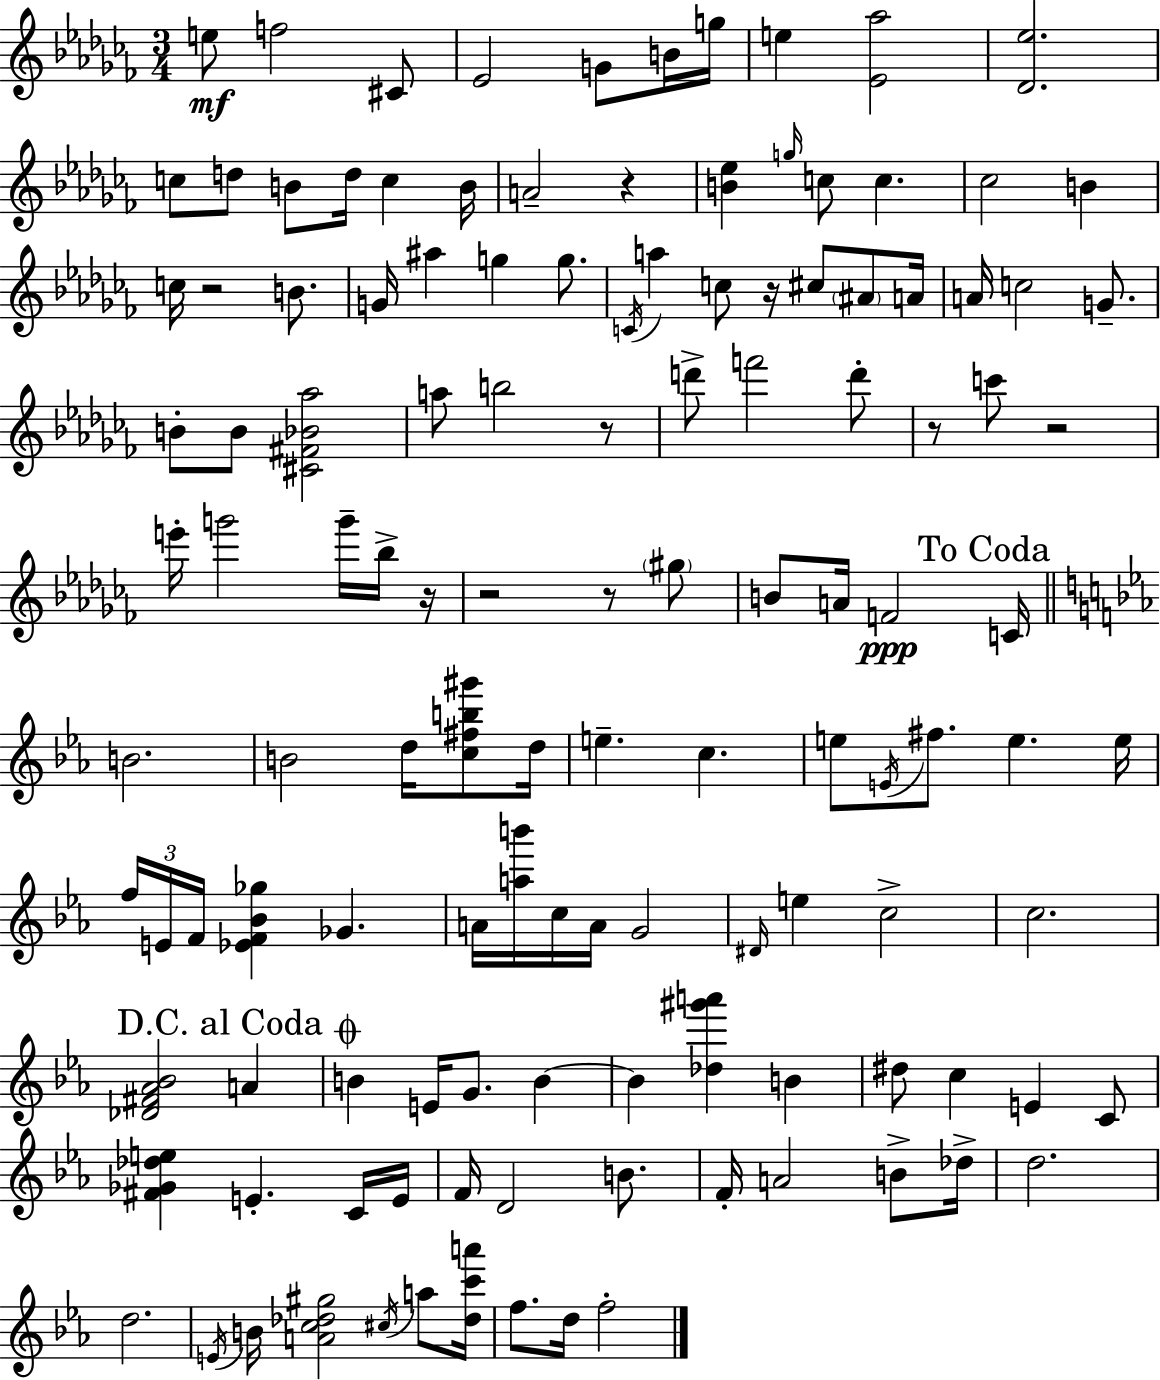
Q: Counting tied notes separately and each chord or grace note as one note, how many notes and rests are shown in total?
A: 126